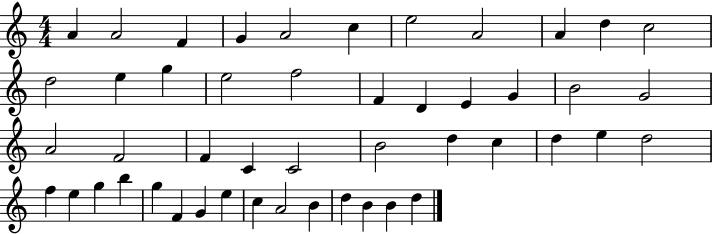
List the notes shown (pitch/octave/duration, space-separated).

A4/q A4/h F4/q G4/q A4/h C5/q E5/h A4/h A4/q D5/q C5/h D5/h E5/q G5/q E5/h F5/h F4/q D4/q E4/q G4/q B4/h G4/h A4/h F4/h F4/q C4/q C4/h B4/h D5/q C5/q D5/q E5/q D5/h F5/q E5/q G5/q B5/q G5/q F4/q G4/q E5/q C5/q A4/h B4/q D5/q B4/q B4/q D5/q